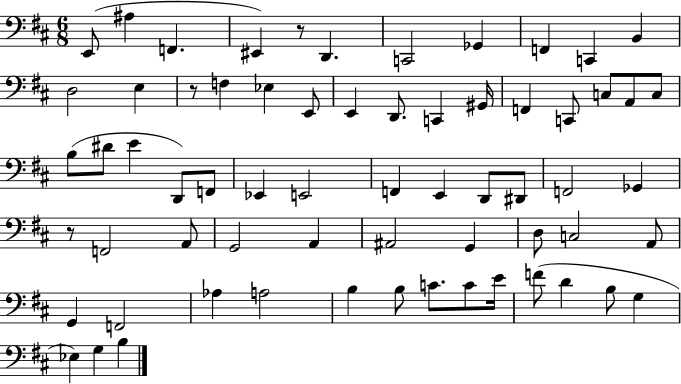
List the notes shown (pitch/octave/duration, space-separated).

E2/e A#3/q F2/q. E#2/q R/e D2/q. C2/h Gb2/q F2/q C2/q B2/q D3/h E3/q R/e F3/q Eb3/q E2/e E2/q D2/e. C2/q G#2/s F2/q C2/e C3/e A2/e C3/e B3/e D#4/e E4/q D2/e F2/e Eb2/q E2/h F2/q E2/q D2/e D#2/e F2/h Gb2/q R/e F2/h A2/e G2/h A2/q A#2/h G2/q D3/e C3/h A2/e G2/q F2/h Ab3/q A3/h B3/q B3/e C4/e. C4/e E4/s F4/e D4/q B3/e G3/q Eb3/q G3/q B3/q